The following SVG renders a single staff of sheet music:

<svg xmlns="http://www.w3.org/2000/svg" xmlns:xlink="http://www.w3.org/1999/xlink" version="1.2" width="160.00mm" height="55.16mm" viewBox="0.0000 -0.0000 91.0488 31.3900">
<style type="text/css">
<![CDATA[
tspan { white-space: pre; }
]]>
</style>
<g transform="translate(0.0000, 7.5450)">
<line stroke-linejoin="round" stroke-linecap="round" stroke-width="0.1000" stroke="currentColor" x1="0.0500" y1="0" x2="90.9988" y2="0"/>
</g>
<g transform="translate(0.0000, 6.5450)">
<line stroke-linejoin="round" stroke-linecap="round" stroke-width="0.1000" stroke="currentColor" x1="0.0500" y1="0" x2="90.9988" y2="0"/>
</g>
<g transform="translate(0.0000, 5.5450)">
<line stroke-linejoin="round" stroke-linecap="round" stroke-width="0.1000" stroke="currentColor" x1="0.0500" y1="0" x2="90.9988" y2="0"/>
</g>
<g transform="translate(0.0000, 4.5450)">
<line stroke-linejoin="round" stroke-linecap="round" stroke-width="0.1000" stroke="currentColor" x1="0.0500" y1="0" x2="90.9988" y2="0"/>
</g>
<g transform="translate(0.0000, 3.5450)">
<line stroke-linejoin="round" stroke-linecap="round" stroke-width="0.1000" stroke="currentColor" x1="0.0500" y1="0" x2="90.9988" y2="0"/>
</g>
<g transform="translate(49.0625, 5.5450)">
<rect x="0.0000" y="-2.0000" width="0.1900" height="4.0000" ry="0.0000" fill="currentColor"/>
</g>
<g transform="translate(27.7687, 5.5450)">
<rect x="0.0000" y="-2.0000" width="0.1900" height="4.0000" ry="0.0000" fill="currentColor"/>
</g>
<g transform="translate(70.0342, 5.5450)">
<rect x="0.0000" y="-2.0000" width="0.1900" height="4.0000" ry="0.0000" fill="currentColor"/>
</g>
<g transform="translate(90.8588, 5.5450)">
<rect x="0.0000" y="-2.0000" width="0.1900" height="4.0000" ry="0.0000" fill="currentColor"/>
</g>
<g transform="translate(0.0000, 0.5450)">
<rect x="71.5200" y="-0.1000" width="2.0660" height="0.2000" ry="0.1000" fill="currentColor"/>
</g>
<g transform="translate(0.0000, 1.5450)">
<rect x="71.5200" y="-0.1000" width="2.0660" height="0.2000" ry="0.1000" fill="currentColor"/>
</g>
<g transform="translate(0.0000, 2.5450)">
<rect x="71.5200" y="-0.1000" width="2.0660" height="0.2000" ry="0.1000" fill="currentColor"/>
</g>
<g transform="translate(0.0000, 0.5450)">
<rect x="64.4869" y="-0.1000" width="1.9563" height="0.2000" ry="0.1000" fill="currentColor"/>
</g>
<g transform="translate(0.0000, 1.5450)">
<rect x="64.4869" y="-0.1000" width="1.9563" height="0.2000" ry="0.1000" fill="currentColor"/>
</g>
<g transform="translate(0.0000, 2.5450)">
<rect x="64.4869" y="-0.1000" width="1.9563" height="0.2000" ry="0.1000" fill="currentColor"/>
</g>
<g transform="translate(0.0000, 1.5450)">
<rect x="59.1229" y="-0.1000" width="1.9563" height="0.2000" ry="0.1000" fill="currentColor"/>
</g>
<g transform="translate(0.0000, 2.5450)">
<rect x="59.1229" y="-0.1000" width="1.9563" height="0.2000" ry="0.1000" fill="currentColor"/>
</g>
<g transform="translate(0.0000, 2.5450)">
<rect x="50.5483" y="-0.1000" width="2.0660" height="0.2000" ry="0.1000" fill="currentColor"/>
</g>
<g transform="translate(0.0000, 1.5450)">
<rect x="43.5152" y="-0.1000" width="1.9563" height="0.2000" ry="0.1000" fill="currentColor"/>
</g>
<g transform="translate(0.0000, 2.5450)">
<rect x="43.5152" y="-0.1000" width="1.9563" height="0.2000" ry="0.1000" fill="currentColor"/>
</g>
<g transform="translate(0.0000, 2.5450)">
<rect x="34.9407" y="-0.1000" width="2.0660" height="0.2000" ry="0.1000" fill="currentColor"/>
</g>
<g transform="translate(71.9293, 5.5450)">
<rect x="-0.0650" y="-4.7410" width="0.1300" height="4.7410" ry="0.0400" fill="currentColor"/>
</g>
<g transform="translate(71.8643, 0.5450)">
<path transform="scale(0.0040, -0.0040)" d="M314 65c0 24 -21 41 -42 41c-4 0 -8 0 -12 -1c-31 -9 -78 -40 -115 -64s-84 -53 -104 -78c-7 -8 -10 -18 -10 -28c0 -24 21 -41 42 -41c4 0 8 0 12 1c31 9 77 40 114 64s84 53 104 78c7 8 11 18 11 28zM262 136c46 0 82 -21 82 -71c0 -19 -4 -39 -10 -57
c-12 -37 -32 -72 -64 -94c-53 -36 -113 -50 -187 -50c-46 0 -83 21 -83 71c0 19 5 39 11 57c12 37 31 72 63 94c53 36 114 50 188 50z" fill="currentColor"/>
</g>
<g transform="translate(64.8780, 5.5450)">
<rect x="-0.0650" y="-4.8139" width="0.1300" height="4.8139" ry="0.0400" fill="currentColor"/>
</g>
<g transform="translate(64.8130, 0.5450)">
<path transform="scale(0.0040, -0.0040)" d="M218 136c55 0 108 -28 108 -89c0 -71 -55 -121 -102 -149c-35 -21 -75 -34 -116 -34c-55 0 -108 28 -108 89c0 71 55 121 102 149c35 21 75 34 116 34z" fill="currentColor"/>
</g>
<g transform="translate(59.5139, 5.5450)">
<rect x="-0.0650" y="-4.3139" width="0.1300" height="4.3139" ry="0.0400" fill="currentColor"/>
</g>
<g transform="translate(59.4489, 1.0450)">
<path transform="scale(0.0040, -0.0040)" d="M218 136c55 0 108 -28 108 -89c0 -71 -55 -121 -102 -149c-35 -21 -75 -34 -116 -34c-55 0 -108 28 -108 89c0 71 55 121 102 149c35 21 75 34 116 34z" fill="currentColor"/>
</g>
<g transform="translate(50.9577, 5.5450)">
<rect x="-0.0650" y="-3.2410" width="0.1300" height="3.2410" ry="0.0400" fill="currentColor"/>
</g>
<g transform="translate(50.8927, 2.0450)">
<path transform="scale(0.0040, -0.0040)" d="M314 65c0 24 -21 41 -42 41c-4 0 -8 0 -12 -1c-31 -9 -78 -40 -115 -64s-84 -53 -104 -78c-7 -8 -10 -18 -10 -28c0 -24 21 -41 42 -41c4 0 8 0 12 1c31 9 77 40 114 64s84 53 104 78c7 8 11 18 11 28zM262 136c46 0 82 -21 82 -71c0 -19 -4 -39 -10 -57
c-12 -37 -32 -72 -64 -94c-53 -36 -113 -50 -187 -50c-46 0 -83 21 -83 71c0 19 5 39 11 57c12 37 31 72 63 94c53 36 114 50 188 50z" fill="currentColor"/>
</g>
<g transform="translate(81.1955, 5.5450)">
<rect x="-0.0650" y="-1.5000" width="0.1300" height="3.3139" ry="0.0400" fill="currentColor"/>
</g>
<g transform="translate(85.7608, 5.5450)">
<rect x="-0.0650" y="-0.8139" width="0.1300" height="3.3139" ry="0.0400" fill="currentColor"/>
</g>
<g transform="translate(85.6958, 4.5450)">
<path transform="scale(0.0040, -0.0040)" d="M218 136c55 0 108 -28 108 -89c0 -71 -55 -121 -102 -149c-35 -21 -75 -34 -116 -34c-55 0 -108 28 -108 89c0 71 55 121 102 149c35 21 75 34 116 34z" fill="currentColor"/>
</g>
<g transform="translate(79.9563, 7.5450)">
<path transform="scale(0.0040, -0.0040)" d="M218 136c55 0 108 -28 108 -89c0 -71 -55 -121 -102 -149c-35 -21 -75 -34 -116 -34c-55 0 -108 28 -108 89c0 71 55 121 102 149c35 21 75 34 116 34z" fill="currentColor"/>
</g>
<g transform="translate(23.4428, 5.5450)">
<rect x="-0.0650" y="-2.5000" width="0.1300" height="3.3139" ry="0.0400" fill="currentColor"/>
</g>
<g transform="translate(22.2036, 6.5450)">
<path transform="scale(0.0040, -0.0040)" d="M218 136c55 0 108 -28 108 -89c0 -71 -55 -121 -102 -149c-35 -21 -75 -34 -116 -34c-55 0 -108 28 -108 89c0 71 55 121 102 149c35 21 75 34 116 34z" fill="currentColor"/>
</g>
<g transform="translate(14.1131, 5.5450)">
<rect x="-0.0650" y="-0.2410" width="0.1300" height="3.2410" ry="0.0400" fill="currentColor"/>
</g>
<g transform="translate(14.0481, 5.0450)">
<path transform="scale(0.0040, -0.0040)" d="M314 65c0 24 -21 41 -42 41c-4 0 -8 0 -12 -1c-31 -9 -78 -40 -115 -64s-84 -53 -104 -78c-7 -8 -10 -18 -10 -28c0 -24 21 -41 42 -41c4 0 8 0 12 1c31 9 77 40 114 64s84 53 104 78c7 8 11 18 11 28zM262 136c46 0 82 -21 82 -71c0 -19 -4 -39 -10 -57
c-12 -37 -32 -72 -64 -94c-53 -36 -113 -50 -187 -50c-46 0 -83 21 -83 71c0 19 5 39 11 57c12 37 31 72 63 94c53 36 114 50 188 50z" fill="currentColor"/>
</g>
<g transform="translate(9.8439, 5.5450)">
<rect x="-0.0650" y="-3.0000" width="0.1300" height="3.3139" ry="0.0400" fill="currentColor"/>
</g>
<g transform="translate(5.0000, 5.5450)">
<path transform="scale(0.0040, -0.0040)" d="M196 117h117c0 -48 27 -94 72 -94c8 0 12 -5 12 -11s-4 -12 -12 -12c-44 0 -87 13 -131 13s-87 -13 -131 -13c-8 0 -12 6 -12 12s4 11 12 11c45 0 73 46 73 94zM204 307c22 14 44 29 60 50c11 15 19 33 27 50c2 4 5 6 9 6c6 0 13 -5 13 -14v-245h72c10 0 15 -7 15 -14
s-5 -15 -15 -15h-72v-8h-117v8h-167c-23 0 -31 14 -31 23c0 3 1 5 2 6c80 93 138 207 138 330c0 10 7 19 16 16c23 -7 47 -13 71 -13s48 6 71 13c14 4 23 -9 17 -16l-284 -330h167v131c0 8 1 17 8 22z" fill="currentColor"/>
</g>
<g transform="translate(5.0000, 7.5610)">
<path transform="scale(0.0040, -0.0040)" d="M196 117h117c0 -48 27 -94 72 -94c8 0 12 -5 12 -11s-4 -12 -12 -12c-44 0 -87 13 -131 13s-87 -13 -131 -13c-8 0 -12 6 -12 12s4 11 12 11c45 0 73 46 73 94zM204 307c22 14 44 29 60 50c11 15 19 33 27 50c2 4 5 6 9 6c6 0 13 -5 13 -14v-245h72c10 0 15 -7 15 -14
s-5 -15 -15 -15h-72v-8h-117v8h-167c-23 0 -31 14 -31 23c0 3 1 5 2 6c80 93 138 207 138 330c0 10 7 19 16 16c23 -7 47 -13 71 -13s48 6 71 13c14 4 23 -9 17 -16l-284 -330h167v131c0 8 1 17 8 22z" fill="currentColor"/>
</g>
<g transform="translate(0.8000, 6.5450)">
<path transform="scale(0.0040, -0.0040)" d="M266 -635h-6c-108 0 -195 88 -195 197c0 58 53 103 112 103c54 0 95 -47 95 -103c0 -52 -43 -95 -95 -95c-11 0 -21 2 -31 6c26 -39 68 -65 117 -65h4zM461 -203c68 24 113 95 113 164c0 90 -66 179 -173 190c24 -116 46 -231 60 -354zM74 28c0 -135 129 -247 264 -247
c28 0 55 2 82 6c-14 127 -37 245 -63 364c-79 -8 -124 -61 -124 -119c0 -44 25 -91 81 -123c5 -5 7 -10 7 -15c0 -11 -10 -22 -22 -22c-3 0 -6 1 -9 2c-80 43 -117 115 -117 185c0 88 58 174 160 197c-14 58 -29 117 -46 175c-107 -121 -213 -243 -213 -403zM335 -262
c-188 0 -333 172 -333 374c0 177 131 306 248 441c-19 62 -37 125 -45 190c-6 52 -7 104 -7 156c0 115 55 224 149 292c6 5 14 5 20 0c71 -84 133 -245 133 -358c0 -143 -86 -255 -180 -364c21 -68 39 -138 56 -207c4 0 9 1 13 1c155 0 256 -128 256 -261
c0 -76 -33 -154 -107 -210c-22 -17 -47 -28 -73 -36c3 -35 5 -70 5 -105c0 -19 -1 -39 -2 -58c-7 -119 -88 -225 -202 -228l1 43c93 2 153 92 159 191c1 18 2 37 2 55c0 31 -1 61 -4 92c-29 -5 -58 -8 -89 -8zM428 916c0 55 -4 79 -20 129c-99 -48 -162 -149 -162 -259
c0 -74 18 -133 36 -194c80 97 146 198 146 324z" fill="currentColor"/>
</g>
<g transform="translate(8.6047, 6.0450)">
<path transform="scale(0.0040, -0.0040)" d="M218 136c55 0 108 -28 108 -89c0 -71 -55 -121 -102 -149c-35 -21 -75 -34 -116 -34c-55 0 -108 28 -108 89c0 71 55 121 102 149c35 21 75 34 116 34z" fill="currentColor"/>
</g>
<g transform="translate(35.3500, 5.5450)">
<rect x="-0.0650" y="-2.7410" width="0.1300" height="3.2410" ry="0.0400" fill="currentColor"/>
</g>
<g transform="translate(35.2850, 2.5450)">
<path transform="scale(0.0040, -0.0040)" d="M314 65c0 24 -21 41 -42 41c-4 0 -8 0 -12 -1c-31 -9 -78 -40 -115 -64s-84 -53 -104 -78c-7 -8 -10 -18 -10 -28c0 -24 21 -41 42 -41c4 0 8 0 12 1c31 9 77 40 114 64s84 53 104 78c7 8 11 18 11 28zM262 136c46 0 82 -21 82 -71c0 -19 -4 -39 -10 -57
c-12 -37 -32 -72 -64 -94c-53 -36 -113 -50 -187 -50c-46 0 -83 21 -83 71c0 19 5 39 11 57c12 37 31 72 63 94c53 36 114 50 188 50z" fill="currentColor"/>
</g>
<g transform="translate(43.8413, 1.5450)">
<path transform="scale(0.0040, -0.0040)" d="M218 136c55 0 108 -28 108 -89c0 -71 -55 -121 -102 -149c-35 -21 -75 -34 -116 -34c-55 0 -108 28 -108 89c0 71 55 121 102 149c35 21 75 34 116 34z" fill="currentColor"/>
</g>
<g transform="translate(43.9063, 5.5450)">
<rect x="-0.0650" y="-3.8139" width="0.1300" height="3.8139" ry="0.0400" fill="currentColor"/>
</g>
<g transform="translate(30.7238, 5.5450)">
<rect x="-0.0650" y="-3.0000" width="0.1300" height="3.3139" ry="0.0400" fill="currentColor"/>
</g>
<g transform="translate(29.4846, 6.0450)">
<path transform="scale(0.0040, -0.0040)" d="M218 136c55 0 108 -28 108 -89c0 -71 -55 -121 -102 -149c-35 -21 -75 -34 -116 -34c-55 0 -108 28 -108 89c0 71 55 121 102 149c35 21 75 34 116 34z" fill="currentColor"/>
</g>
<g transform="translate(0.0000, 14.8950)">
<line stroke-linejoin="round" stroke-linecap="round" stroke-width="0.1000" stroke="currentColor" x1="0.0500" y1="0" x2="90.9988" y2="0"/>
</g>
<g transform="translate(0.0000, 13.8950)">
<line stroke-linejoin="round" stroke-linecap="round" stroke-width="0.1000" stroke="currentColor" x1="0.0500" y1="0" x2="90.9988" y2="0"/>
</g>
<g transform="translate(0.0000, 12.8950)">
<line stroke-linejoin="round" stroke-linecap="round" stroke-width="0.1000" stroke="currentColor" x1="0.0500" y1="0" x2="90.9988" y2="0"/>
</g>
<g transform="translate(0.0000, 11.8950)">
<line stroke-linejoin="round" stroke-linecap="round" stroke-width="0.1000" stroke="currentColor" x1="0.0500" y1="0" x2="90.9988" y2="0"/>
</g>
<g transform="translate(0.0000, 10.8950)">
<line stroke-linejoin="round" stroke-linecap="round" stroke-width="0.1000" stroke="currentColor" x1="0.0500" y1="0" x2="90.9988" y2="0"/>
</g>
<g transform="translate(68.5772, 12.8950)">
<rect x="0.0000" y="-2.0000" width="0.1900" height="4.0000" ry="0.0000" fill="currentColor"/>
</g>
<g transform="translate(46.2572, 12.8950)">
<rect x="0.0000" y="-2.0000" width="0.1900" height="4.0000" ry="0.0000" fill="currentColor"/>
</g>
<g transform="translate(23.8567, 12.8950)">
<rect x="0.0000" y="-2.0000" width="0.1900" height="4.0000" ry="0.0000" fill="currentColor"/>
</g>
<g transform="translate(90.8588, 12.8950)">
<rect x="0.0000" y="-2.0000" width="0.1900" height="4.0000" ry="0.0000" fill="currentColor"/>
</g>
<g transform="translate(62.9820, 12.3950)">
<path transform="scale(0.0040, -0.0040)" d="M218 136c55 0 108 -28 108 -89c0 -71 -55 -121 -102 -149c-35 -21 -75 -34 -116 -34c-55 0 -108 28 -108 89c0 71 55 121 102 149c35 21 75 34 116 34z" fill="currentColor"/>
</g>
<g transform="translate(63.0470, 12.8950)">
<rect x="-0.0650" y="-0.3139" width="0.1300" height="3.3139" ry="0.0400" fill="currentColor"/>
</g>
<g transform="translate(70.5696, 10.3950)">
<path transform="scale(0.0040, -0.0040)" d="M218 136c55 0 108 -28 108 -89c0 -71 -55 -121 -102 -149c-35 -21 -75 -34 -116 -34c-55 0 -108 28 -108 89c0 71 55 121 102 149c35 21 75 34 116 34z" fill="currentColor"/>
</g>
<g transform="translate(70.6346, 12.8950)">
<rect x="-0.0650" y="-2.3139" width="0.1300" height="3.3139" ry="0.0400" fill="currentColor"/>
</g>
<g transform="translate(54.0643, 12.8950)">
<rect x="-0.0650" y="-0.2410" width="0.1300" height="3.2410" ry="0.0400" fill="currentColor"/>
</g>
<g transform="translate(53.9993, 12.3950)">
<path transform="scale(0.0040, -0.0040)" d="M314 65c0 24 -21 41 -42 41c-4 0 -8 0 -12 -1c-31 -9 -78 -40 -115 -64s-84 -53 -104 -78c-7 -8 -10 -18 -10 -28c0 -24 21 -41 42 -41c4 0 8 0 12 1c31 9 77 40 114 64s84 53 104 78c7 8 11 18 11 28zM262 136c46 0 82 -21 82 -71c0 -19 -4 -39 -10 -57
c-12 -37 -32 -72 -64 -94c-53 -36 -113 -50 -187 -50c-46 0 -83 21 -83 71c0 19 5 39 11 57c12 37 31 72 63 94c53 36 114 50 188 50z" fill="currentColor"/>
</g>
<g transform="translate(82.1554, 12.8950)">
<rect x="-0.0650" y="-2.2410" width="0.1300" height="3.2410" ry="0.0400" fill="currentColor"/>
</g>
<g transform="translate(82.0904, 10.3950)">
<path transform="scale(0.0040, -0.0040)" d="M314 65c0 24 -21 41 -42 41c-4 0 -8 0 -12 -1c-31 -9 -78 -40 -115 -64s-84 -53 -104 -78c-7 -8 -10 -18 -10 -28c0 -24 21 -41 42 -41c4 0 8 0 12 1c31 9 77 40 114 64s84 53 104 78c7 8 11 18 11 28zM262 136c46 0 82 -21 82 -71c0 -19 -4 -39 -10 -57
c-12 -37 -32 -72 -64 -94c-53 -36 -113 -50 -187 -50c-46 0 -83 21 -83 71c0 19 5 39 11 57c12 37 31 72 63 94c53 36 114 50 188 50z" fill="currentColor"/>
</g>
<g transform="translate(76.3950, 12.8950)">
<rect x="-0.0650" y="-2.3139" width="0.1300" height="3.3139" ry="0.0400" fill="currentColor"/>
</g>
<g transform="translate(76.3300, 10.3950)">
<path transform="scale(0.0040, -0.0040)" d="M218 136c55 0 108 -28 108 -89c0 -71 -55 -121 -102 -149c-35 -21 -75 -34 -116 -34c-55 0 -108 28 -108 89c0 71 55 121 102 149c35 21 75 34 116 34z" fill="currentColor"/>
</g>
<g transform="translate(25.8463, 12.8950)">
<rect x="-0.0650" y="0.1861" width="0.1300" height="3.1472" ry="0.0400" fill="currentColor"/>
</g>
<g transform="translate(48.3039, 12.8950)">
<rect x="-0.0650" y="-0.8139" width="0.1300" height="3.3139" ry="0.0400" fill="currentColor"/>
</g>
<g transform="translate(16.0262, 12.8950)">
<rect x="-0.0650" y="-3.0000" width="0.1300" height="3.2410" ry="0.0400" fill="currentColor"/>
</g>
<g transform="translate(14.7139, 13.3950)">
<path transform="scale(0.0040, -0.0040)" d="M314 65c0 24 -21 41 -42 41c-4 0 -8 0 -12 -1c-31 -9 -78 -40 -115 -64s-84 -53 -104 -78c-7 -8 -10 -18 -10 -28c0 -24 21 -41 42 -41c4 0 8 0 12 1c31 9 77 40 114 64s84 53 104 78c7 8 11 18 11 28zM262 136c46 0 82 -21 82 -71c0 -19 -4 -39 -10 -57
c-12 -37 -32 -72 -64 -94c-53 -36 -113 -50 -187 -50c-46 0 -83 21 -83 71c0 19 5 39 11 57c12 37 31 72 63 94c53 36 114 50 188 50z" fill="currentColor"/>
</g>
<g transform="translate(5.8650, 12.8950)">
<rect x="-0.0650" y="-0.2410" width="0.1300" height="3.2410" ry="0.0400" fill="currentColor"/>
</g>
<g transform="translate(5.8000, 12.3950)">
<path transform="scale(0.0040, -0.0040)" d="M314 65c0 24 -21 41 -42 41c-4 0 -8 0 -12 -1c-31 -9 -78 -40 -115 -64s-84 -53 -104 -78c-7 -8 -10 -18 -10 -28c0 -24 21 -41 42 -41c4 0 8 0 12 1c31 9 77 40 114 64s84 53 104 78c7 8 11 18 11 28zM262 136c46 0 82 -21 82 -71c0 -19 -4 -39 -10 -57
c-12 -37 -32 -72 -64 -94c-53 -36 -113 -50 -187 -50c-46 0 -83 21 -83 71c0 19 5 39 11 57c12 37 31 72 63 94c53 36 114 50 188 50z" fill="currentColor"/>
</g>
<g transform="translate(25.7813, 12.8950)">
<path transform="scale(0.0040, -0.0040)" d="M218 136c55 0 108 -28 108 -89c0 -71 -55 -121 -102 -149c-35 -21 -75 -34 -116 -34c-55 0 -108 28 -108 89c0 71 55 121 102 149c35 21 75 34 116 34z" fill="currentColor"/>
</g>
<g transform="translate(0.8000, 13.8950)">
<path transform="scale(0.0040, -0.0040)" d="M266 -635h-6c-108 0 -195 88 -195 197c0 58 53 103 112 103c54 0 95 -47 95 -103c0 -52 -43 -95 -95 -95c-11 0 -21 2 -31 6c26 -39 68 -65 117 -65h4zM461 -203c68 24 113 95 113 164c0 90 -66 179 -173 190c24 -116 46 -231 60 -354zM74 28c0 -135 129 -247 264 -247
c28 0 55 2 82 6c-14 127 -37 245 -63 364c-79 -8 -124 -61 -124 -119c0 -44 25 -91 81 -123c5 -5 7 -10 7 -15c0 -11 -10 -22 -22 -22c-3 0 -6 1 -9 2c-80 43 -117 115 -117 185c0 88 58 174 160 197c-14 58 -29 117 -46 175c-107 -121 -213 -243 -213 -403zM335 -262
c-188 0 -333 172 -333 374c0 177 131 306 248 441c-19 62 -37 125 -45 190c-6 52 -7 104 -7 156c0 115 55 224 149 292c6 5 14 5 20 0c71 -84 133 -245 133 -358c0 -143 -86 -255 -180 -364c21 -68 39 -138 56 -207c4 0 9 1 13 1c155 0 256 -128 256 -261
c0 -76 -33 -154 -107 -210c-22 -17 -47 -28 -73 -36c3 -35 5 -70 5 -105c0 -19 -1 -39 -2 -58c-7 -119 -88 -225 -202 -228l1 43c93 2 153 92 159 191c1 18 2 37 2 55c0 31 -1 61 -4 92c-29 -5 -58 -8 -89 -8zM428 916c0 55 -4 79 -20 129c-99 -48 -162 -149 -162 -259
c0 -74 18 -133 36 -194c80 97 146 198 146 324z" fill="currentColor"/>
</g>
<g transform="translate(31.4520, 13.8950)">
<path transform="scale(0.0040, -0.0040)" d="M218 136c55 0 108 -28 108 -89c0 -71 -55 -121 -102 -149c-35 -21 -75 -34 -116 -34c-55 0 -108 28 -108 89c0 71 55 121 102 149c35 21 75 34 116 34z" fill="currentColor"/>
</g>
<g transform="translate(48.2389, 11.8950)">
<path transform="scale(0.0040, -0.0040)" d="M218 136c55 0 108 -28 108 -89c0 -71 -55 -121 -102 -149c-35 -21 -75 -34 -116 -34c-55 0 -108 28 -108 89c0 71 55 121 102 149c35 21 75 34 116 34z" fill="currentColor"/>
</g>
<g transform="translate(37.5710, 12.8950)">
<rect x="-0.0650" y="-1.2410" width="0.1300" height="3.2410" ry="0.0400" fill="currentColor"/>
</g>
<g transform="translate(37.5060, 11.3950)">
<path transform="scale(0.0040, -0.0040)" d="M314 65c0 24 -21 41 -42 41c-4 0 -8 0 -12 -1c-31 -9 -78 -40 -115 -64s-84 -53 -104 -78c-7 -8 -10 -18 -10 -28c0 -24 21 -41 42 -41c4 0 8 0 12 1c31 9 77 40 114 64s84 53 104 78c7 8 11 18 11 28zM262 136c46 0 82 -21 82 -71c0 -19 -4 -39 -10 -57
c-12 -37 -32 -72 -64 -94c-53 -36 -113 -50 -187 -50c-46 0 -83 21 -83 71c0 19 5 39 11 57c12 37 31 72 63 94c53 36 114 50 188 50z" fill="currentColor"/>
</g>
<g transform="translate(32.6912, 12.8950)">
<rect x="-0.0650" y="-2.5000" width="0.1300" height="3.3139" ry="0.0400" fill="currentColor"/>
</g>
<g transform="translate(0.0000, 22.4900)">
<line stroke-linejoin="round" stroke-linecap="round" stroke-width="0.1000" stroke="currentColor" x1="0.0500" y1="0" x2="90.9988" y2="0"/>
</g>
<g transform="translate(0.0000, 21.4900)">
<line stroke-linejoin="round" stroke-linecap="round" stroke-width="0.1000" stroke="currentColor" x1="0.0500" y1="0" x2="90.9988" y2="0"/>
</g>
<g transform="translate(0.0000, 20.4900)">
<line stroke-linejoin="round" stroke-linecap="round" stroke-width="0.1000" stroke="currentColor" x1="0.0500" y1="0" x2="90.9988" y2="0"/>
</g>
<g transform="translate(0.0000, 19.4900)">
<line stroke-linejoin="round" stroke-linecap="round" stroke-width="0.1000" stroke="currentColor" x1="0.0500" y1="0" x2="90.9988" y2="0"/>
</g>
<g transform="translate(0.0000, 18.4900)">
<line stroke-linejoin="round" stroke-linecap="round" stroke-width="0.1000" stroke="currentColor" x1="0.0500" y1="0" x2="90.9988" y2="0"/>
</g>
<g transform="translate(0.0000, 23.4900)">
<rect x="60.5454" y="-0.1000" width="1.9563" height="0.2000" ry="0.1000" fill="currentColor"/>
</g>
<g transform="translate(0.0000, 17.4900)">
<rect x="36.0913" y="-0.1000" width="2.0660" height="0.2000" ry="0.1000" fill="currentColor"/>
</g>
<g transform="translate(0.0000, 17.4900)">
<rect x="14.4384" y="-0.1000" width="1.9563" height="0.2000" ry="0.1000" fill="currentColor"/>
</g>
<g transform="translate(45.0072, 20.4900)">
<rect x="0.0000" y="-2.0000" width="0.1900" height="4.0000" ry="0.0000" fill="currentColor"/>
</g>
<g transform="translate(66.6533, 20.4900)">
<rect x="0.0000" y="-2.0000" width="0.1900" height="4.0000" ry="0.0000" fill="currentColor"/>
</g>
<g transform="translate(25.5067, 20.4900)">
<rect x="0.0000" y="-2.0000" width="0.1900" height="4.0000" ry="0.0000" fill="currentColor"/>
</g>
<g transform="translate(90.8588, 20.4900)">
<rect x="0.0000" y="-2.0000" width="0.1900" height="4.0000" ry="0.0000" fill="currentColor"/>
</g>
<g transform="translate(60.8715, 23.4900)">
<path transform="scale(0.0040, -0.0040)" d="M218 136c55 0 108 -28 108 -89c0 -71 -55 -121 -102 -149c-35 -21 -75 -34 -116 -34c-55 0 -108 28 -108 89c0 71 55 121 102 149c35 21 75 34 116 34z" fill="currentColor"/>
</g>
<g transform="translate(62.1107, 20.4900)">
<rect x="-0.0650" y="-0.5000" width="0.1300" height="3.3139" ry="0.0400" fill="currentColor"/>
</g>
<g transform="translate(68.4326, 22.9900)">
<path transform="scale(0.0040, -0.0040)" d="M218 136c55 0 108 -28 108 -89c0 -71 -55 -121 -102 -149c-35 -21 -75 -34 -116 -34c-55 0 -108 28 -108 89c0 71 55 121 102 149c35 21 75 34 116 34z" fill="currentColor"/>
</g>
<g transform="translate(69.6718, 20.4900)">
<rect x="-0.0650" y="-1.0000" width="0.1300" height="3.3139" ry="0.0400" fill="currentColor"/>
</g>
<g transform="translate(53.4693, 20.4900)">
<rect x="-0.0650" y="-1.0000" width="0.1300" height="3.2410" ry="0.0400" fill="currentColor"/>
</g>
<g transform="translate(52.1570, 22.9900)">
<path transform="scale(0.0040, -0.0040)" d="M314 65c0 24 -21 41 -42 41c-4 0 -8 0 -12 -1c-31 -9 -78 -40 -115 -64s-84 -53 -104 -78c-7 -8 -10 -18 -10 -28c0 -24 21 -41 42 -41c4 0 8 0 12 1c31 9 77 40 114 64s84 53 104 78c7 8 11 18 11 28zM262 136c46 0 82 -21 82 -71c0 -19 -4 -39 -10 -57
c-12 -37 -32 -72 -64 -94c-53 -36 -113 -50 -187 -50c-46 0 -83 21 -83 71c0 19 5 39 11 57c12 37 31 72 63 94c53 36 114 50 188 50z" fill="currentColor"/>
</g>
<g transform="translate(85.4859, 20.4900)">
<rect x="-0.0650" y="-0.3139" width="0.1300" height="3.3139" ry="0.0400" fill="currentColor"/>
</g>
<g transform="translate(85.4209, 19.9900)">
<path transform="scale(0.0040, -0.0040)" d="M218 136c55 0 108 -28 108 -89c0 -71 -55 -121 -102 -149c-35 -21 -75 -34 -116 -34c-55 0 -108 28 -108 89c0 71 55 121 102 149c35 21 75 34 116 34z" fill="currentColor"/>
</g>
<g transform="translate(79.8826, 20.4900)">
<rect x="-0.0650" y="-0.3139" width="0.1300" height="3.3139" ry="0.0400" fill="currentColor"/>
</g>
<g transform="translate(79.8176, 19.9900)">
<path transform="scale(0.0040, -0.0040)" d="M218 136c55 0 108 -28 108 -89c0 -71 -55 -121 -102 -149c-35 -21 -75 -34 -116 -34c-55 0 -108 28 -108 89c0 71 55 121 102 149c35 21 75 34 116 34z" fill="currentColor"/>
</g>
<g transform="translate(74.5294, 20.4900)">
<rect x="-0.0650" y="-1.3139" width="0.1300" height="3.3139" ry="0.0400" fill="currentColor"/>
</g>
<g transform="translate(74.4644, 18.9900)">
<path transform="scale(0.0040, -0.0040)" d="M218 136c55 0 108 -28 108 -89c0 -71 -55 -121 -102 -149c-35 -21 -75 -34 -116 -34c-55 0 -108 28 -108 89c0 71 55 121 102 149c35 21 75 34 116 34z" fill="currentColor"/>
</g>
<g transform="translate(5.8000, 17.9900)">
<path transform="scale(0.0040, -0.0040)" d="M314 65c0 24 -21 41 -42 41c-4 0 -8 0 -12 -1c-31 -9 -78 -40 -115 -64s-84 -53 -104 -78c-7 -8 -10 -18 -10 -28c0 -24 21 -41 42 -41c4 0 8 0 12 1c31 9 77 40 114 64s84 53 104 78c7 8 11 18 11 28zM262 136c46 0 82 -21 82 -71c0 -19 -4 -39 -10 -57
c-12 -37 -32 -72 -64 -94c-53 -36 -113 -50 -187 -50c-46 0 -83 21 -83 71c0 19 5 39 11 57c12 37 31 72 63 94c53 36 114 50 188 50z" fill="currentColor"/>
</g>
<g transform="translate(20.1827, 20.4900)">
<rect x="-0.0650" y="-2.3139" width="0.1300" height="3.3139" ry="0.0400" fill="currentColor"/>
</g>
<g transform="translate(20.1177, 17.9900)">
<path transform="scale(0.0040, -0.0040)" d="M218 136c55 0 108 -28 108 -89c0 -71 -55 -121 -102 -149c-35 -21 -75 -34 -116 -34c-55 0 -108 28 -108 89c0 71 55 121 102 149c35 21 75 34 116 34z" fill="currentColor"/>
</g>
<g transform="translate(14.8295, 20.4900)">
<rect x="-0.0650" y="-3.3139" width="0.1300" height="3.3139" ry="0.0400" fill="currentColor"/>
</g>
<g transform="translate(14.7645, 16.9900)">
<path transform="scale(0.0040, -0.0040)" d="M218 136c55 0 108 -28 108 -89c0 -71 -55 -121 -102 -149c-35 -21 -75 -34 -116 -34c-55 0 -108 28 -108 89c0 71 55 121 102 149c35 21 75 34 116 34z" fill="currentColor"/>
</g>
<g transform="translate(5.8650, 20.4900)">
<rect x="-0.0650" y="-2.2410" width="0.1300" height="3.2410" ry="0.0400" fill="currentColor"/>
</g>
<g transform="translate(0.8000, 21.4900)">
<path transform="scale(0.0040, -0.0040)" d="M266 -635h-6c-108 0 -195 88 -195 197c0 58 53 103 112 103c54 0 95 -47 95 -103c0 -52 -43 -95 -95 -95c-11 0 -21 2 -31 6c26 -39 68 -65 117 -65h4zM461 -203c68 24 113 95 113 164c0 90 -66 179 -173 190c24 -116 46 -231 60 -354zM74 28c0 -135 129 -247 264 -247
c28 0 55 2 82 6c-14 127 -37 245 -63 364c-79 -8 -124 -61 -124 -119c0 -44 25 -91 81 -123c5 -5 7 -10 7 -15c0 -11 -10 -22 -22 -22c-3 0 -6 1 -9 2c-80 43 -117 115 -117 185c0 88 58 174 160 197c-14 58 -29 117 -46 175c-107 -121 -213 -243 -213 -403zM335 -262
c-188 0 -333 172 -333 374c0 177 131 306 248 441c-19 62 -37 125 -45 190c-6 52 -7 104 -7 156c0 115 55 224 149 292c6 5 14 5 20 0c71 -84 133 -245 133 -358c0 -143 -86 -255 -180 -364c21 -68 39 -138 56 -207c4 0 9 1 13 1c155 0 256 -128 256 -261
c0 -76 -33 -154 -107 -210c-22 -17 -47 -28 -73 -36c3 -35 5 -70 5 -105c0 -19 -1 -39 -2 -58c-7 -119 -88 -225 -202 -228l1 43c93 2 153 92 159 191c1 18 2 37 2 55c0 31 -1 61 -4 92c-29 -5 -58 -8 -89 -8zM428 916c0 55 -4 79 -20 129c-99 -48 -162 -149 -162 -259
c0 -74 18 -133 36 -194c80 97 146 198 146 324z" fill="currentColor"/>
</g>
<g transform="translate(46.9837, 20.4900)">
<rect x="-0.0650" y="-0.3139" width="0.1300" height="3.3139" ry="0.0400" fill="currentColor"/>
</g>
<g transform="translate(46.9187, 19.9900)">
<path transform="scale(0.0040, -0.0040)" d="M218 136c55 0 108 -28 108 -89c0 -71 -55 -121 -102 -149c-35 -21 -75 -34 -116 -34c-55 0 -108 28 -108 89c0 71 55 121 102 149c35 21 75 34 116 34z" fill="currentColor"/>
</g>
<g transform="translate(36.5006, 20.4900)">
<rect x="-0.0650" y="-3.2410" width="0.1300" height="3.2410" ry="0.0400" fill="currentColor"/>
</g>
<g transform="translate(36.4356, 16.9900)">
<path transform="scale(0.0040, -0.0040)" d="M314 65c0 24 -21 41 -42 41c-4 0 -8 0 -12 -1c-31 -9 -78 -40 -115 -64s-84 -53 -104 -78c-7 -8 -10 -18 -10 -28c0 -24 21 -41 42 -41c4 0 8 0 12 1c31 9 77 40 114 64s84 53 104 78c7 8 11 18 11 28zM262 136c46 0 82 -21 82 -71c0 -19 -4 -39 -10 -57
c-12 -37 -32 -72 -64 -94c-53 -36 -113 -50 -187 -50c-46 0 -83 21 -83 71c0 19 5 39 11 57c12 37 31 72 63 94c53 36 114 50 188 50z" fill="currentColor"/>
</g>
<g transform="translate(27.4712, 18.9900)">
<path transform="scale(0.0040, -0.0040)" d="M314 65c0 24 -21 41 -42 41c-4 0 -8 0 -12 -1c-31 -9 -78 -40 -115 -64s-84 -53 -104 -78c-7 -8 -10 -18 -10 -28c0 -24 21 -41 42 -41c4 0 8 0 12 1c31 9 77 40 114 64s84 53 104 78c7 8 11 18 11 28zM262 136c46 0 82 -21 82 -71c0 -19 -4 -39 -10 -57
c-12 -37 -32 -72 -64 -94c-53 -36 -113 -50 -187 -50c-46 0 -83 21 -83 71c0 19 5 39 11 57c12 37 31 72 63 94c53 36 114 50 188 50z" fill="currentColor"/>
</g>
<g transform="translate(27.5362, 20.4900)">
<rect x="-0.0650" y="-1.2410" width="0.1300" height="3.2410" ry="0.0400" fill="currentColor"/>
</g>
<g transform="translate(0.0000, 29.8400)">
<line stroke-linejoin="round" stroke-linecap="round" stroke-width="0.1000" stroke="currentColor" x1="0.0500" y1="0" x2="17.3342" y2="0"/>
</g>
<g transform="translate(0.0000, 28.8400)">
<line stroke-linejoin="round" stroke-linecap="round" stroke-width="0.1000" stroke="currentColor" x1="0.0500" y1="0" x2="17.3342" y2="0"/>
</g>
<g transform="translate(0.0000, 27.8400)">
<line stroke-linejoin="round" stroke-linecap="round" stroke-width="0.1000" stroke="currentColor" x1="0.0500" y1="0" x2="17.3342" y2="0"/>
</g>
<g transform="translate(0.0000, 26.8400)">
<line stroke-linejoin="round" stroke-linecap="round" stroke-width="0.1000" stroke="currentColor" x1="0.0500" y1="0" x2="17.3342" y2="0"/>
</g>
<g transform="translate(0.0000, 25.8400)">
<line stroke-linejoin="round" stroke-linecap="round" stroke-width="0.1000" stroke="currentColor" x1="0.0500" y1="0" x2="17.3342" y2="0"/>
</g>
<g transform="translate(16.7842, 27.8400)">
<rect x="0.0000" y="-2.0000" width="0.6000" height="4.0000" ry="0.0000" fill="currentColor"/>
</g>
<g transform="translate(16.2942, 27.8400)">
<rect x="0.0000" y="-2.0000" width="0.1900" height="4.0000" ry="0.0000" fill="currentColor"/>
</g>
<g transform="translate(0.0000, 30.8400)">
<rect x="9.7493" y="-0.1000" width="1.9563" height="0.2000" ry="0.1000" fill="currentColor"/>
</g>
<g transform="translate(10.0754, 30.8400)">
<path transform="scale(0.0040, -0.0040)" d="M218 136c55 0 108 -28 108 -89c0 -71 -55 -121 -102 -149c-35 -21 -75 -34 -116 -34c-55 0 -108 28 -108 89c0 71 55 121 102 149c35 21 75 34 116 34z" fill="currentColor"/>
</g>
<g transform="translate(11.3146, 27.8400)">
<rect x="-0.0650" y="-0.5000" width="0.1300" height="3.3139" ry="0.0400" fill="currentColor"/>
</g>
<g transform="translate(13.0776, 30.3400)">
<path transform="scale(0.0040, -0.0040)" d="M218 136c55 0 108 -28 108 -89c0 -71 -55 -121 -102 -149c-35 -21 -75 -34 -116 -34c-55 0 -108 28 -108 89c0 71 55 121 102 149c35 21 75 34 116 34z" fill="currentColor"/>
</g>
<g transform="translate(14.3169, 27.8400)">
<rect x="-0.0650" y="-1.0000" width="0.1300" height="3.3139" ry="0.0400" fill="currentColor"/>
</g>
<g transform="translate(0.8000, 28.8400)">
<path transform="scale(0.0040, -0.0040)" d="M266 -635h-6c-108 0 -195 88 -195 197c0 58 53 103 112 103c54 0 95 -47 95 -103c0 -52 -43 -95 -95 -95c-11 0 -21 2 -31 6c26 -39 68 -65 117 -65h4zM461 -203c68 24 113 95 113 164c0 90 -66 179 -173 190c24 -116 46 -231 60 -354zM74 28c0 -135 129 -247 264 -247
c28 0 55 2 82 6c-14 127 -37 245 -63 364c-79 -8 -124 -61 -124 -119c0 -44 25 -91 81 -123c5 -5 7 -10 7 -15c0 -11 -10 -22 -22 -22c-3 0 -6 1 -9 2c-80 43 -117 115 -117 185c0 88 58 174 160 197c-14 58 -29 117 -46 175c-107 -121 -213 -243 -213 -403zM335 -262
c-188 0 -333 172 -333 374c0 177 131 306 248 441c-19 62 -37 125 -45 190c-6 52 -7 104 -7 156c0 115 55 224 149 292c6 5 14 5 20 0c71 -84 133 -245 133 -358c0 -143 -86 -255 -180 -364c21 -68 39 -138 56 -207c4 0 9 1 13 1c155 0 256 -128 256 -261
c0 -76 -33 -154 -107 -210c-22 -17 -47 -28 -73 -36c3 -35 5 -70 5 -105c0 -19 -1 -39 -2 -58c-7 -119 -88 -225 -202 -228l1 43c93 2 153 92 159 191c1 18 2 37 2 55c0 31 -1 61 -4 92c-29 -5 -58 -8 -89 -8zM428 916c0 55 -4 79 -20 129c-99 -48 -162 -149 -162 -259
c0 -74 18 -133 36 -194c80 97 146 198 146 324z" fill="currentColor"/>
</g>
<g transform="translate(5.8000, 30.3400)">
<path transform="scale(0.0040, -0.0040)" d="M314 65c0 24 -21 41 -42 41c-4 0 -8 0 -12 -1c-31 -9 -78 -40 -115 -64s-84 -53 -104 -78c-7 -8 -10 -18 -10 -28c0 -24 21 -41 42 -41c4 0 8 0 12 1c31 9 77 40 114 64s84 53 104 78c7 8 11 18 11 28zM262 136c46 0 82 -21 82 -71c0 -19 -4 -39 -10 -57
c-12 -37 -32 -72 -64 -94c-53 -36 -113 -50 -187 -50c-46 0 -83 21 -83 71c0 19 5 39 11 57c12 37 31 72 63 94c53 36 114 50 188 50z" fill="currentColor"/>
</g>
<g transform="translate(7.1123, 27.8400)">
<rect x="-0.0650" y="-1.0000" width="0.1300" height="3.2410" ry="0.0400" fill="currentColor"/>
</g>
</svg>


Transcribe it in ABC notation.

X:1
T:
M:4/4
L:1/8
K:C
A2 c4 G2 | A2 a4 c'2 | b4 d'2 e'2 | e'4 E2 d2 |
c4 A4 | B2 G2 e4 | d2 c4 c2 | g2 g2 g4 |
g4 b2 g2 | e4 b4 | c2 D4 C2 | D2 e2 c2 c2 |
D4 C2 D2 |]